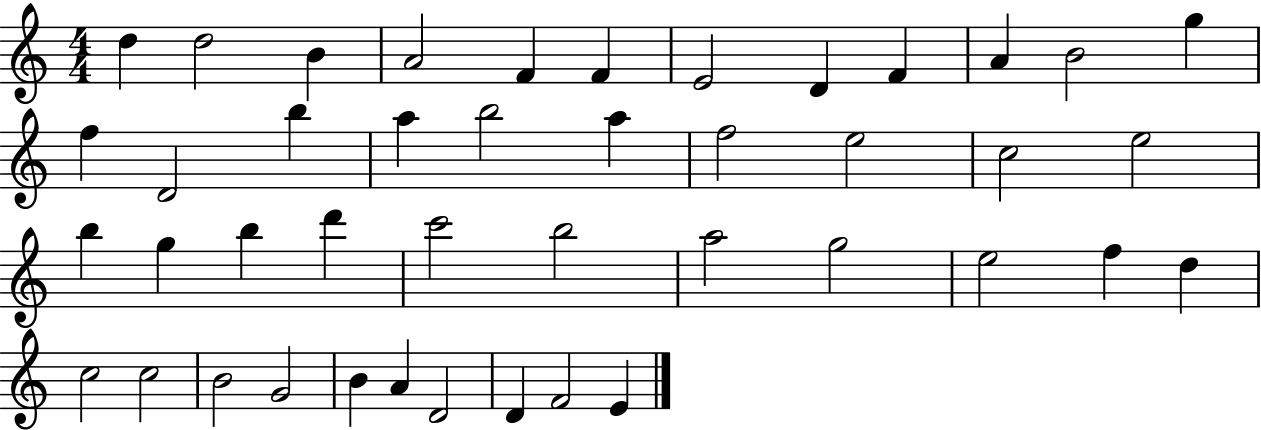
D5/q D5/h B4/q A4/h F4/q F4/q E4/h D4/q F4/q A4/q B4/h G5/q F5/q D4/h B5/q A5/q B5/h A5/q F5/h E5/h C5/h E5/h B5/q G5/q B5/q D6/q C6/h B5/h A5/h G5/h E5/h F5/q D5/q C5/h C5/h B4/h G4/h B4/q A4/q D4/h D4/q F4/h E4/q